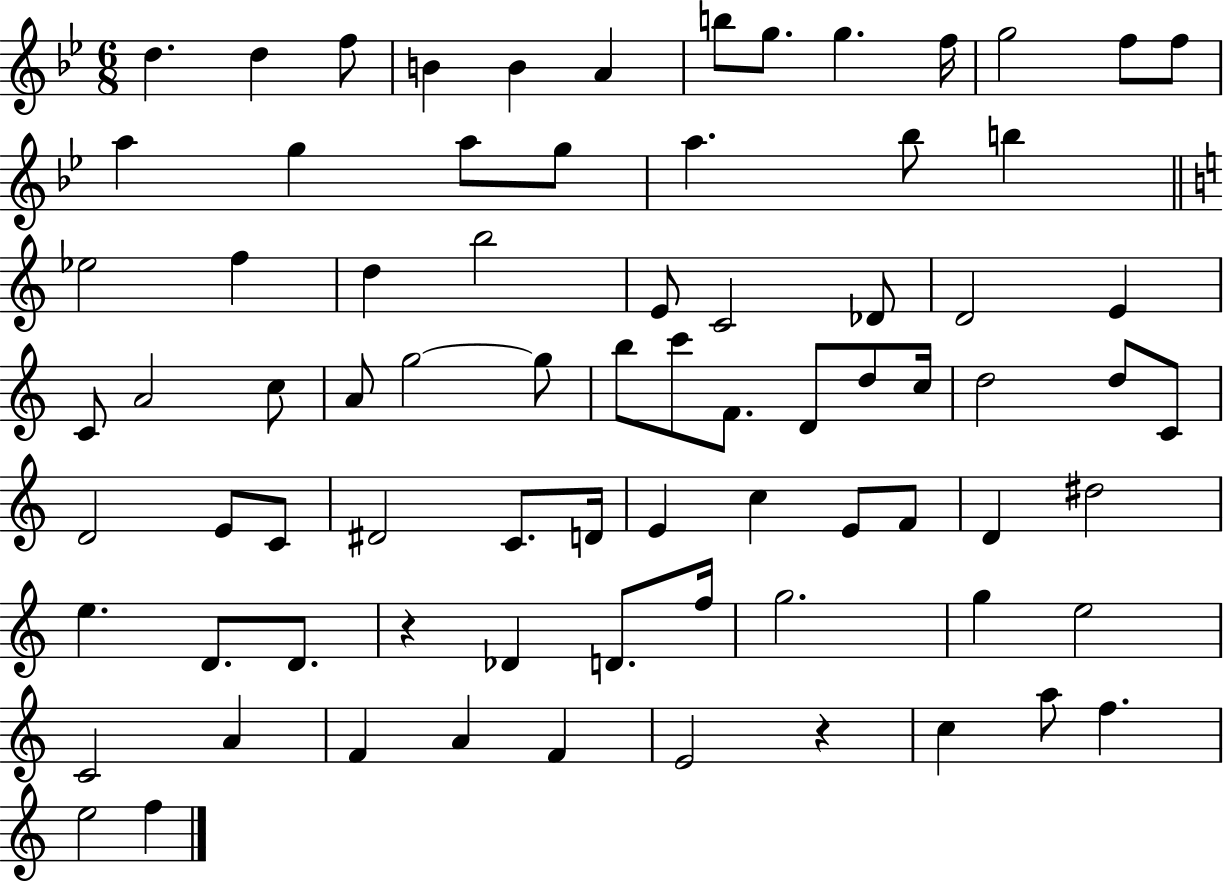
D5/q. D5/q F5/e B4/q B4/q A4/q B5/e G5/e. G5/q. F5/s G5/h F5/e F5/e A5/q G5/q A5/e G5/e A5/q. Bb5/e B5/q Eb5/h F5/q D5/q B5/h E4/e C4/h Db4/e D4/h E4/q C4/e A4/h C5/e A4/e G5/h G5/e B5/e C6/e F4/e. D4/e D5/e C5/s D5/h D5/e C4/e D4/h E4/e C4/e D#4/h C4/e. D4/s E4/q C5/q E4/e F4/e D4/q D#5/h E5/q. D4/e. D4/e. R/q Db4/q D4/e. F5/s G5/h. G5/q E5/h C4/h A4/q F4/q A4/q F4/q E4/h R/q C5/q A5/e F5/q. E5/h F5/q